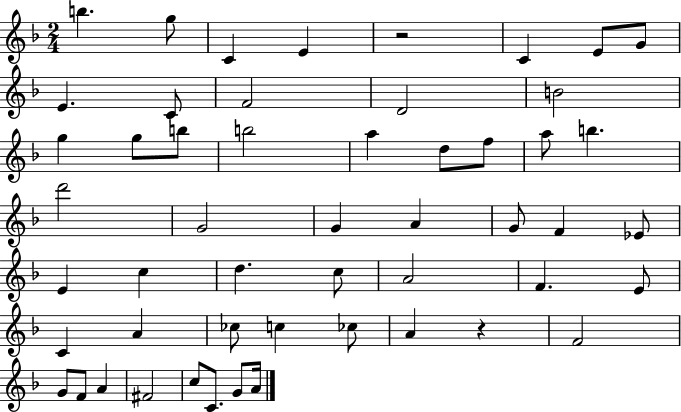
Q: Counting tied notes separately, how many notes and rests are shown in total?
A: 52